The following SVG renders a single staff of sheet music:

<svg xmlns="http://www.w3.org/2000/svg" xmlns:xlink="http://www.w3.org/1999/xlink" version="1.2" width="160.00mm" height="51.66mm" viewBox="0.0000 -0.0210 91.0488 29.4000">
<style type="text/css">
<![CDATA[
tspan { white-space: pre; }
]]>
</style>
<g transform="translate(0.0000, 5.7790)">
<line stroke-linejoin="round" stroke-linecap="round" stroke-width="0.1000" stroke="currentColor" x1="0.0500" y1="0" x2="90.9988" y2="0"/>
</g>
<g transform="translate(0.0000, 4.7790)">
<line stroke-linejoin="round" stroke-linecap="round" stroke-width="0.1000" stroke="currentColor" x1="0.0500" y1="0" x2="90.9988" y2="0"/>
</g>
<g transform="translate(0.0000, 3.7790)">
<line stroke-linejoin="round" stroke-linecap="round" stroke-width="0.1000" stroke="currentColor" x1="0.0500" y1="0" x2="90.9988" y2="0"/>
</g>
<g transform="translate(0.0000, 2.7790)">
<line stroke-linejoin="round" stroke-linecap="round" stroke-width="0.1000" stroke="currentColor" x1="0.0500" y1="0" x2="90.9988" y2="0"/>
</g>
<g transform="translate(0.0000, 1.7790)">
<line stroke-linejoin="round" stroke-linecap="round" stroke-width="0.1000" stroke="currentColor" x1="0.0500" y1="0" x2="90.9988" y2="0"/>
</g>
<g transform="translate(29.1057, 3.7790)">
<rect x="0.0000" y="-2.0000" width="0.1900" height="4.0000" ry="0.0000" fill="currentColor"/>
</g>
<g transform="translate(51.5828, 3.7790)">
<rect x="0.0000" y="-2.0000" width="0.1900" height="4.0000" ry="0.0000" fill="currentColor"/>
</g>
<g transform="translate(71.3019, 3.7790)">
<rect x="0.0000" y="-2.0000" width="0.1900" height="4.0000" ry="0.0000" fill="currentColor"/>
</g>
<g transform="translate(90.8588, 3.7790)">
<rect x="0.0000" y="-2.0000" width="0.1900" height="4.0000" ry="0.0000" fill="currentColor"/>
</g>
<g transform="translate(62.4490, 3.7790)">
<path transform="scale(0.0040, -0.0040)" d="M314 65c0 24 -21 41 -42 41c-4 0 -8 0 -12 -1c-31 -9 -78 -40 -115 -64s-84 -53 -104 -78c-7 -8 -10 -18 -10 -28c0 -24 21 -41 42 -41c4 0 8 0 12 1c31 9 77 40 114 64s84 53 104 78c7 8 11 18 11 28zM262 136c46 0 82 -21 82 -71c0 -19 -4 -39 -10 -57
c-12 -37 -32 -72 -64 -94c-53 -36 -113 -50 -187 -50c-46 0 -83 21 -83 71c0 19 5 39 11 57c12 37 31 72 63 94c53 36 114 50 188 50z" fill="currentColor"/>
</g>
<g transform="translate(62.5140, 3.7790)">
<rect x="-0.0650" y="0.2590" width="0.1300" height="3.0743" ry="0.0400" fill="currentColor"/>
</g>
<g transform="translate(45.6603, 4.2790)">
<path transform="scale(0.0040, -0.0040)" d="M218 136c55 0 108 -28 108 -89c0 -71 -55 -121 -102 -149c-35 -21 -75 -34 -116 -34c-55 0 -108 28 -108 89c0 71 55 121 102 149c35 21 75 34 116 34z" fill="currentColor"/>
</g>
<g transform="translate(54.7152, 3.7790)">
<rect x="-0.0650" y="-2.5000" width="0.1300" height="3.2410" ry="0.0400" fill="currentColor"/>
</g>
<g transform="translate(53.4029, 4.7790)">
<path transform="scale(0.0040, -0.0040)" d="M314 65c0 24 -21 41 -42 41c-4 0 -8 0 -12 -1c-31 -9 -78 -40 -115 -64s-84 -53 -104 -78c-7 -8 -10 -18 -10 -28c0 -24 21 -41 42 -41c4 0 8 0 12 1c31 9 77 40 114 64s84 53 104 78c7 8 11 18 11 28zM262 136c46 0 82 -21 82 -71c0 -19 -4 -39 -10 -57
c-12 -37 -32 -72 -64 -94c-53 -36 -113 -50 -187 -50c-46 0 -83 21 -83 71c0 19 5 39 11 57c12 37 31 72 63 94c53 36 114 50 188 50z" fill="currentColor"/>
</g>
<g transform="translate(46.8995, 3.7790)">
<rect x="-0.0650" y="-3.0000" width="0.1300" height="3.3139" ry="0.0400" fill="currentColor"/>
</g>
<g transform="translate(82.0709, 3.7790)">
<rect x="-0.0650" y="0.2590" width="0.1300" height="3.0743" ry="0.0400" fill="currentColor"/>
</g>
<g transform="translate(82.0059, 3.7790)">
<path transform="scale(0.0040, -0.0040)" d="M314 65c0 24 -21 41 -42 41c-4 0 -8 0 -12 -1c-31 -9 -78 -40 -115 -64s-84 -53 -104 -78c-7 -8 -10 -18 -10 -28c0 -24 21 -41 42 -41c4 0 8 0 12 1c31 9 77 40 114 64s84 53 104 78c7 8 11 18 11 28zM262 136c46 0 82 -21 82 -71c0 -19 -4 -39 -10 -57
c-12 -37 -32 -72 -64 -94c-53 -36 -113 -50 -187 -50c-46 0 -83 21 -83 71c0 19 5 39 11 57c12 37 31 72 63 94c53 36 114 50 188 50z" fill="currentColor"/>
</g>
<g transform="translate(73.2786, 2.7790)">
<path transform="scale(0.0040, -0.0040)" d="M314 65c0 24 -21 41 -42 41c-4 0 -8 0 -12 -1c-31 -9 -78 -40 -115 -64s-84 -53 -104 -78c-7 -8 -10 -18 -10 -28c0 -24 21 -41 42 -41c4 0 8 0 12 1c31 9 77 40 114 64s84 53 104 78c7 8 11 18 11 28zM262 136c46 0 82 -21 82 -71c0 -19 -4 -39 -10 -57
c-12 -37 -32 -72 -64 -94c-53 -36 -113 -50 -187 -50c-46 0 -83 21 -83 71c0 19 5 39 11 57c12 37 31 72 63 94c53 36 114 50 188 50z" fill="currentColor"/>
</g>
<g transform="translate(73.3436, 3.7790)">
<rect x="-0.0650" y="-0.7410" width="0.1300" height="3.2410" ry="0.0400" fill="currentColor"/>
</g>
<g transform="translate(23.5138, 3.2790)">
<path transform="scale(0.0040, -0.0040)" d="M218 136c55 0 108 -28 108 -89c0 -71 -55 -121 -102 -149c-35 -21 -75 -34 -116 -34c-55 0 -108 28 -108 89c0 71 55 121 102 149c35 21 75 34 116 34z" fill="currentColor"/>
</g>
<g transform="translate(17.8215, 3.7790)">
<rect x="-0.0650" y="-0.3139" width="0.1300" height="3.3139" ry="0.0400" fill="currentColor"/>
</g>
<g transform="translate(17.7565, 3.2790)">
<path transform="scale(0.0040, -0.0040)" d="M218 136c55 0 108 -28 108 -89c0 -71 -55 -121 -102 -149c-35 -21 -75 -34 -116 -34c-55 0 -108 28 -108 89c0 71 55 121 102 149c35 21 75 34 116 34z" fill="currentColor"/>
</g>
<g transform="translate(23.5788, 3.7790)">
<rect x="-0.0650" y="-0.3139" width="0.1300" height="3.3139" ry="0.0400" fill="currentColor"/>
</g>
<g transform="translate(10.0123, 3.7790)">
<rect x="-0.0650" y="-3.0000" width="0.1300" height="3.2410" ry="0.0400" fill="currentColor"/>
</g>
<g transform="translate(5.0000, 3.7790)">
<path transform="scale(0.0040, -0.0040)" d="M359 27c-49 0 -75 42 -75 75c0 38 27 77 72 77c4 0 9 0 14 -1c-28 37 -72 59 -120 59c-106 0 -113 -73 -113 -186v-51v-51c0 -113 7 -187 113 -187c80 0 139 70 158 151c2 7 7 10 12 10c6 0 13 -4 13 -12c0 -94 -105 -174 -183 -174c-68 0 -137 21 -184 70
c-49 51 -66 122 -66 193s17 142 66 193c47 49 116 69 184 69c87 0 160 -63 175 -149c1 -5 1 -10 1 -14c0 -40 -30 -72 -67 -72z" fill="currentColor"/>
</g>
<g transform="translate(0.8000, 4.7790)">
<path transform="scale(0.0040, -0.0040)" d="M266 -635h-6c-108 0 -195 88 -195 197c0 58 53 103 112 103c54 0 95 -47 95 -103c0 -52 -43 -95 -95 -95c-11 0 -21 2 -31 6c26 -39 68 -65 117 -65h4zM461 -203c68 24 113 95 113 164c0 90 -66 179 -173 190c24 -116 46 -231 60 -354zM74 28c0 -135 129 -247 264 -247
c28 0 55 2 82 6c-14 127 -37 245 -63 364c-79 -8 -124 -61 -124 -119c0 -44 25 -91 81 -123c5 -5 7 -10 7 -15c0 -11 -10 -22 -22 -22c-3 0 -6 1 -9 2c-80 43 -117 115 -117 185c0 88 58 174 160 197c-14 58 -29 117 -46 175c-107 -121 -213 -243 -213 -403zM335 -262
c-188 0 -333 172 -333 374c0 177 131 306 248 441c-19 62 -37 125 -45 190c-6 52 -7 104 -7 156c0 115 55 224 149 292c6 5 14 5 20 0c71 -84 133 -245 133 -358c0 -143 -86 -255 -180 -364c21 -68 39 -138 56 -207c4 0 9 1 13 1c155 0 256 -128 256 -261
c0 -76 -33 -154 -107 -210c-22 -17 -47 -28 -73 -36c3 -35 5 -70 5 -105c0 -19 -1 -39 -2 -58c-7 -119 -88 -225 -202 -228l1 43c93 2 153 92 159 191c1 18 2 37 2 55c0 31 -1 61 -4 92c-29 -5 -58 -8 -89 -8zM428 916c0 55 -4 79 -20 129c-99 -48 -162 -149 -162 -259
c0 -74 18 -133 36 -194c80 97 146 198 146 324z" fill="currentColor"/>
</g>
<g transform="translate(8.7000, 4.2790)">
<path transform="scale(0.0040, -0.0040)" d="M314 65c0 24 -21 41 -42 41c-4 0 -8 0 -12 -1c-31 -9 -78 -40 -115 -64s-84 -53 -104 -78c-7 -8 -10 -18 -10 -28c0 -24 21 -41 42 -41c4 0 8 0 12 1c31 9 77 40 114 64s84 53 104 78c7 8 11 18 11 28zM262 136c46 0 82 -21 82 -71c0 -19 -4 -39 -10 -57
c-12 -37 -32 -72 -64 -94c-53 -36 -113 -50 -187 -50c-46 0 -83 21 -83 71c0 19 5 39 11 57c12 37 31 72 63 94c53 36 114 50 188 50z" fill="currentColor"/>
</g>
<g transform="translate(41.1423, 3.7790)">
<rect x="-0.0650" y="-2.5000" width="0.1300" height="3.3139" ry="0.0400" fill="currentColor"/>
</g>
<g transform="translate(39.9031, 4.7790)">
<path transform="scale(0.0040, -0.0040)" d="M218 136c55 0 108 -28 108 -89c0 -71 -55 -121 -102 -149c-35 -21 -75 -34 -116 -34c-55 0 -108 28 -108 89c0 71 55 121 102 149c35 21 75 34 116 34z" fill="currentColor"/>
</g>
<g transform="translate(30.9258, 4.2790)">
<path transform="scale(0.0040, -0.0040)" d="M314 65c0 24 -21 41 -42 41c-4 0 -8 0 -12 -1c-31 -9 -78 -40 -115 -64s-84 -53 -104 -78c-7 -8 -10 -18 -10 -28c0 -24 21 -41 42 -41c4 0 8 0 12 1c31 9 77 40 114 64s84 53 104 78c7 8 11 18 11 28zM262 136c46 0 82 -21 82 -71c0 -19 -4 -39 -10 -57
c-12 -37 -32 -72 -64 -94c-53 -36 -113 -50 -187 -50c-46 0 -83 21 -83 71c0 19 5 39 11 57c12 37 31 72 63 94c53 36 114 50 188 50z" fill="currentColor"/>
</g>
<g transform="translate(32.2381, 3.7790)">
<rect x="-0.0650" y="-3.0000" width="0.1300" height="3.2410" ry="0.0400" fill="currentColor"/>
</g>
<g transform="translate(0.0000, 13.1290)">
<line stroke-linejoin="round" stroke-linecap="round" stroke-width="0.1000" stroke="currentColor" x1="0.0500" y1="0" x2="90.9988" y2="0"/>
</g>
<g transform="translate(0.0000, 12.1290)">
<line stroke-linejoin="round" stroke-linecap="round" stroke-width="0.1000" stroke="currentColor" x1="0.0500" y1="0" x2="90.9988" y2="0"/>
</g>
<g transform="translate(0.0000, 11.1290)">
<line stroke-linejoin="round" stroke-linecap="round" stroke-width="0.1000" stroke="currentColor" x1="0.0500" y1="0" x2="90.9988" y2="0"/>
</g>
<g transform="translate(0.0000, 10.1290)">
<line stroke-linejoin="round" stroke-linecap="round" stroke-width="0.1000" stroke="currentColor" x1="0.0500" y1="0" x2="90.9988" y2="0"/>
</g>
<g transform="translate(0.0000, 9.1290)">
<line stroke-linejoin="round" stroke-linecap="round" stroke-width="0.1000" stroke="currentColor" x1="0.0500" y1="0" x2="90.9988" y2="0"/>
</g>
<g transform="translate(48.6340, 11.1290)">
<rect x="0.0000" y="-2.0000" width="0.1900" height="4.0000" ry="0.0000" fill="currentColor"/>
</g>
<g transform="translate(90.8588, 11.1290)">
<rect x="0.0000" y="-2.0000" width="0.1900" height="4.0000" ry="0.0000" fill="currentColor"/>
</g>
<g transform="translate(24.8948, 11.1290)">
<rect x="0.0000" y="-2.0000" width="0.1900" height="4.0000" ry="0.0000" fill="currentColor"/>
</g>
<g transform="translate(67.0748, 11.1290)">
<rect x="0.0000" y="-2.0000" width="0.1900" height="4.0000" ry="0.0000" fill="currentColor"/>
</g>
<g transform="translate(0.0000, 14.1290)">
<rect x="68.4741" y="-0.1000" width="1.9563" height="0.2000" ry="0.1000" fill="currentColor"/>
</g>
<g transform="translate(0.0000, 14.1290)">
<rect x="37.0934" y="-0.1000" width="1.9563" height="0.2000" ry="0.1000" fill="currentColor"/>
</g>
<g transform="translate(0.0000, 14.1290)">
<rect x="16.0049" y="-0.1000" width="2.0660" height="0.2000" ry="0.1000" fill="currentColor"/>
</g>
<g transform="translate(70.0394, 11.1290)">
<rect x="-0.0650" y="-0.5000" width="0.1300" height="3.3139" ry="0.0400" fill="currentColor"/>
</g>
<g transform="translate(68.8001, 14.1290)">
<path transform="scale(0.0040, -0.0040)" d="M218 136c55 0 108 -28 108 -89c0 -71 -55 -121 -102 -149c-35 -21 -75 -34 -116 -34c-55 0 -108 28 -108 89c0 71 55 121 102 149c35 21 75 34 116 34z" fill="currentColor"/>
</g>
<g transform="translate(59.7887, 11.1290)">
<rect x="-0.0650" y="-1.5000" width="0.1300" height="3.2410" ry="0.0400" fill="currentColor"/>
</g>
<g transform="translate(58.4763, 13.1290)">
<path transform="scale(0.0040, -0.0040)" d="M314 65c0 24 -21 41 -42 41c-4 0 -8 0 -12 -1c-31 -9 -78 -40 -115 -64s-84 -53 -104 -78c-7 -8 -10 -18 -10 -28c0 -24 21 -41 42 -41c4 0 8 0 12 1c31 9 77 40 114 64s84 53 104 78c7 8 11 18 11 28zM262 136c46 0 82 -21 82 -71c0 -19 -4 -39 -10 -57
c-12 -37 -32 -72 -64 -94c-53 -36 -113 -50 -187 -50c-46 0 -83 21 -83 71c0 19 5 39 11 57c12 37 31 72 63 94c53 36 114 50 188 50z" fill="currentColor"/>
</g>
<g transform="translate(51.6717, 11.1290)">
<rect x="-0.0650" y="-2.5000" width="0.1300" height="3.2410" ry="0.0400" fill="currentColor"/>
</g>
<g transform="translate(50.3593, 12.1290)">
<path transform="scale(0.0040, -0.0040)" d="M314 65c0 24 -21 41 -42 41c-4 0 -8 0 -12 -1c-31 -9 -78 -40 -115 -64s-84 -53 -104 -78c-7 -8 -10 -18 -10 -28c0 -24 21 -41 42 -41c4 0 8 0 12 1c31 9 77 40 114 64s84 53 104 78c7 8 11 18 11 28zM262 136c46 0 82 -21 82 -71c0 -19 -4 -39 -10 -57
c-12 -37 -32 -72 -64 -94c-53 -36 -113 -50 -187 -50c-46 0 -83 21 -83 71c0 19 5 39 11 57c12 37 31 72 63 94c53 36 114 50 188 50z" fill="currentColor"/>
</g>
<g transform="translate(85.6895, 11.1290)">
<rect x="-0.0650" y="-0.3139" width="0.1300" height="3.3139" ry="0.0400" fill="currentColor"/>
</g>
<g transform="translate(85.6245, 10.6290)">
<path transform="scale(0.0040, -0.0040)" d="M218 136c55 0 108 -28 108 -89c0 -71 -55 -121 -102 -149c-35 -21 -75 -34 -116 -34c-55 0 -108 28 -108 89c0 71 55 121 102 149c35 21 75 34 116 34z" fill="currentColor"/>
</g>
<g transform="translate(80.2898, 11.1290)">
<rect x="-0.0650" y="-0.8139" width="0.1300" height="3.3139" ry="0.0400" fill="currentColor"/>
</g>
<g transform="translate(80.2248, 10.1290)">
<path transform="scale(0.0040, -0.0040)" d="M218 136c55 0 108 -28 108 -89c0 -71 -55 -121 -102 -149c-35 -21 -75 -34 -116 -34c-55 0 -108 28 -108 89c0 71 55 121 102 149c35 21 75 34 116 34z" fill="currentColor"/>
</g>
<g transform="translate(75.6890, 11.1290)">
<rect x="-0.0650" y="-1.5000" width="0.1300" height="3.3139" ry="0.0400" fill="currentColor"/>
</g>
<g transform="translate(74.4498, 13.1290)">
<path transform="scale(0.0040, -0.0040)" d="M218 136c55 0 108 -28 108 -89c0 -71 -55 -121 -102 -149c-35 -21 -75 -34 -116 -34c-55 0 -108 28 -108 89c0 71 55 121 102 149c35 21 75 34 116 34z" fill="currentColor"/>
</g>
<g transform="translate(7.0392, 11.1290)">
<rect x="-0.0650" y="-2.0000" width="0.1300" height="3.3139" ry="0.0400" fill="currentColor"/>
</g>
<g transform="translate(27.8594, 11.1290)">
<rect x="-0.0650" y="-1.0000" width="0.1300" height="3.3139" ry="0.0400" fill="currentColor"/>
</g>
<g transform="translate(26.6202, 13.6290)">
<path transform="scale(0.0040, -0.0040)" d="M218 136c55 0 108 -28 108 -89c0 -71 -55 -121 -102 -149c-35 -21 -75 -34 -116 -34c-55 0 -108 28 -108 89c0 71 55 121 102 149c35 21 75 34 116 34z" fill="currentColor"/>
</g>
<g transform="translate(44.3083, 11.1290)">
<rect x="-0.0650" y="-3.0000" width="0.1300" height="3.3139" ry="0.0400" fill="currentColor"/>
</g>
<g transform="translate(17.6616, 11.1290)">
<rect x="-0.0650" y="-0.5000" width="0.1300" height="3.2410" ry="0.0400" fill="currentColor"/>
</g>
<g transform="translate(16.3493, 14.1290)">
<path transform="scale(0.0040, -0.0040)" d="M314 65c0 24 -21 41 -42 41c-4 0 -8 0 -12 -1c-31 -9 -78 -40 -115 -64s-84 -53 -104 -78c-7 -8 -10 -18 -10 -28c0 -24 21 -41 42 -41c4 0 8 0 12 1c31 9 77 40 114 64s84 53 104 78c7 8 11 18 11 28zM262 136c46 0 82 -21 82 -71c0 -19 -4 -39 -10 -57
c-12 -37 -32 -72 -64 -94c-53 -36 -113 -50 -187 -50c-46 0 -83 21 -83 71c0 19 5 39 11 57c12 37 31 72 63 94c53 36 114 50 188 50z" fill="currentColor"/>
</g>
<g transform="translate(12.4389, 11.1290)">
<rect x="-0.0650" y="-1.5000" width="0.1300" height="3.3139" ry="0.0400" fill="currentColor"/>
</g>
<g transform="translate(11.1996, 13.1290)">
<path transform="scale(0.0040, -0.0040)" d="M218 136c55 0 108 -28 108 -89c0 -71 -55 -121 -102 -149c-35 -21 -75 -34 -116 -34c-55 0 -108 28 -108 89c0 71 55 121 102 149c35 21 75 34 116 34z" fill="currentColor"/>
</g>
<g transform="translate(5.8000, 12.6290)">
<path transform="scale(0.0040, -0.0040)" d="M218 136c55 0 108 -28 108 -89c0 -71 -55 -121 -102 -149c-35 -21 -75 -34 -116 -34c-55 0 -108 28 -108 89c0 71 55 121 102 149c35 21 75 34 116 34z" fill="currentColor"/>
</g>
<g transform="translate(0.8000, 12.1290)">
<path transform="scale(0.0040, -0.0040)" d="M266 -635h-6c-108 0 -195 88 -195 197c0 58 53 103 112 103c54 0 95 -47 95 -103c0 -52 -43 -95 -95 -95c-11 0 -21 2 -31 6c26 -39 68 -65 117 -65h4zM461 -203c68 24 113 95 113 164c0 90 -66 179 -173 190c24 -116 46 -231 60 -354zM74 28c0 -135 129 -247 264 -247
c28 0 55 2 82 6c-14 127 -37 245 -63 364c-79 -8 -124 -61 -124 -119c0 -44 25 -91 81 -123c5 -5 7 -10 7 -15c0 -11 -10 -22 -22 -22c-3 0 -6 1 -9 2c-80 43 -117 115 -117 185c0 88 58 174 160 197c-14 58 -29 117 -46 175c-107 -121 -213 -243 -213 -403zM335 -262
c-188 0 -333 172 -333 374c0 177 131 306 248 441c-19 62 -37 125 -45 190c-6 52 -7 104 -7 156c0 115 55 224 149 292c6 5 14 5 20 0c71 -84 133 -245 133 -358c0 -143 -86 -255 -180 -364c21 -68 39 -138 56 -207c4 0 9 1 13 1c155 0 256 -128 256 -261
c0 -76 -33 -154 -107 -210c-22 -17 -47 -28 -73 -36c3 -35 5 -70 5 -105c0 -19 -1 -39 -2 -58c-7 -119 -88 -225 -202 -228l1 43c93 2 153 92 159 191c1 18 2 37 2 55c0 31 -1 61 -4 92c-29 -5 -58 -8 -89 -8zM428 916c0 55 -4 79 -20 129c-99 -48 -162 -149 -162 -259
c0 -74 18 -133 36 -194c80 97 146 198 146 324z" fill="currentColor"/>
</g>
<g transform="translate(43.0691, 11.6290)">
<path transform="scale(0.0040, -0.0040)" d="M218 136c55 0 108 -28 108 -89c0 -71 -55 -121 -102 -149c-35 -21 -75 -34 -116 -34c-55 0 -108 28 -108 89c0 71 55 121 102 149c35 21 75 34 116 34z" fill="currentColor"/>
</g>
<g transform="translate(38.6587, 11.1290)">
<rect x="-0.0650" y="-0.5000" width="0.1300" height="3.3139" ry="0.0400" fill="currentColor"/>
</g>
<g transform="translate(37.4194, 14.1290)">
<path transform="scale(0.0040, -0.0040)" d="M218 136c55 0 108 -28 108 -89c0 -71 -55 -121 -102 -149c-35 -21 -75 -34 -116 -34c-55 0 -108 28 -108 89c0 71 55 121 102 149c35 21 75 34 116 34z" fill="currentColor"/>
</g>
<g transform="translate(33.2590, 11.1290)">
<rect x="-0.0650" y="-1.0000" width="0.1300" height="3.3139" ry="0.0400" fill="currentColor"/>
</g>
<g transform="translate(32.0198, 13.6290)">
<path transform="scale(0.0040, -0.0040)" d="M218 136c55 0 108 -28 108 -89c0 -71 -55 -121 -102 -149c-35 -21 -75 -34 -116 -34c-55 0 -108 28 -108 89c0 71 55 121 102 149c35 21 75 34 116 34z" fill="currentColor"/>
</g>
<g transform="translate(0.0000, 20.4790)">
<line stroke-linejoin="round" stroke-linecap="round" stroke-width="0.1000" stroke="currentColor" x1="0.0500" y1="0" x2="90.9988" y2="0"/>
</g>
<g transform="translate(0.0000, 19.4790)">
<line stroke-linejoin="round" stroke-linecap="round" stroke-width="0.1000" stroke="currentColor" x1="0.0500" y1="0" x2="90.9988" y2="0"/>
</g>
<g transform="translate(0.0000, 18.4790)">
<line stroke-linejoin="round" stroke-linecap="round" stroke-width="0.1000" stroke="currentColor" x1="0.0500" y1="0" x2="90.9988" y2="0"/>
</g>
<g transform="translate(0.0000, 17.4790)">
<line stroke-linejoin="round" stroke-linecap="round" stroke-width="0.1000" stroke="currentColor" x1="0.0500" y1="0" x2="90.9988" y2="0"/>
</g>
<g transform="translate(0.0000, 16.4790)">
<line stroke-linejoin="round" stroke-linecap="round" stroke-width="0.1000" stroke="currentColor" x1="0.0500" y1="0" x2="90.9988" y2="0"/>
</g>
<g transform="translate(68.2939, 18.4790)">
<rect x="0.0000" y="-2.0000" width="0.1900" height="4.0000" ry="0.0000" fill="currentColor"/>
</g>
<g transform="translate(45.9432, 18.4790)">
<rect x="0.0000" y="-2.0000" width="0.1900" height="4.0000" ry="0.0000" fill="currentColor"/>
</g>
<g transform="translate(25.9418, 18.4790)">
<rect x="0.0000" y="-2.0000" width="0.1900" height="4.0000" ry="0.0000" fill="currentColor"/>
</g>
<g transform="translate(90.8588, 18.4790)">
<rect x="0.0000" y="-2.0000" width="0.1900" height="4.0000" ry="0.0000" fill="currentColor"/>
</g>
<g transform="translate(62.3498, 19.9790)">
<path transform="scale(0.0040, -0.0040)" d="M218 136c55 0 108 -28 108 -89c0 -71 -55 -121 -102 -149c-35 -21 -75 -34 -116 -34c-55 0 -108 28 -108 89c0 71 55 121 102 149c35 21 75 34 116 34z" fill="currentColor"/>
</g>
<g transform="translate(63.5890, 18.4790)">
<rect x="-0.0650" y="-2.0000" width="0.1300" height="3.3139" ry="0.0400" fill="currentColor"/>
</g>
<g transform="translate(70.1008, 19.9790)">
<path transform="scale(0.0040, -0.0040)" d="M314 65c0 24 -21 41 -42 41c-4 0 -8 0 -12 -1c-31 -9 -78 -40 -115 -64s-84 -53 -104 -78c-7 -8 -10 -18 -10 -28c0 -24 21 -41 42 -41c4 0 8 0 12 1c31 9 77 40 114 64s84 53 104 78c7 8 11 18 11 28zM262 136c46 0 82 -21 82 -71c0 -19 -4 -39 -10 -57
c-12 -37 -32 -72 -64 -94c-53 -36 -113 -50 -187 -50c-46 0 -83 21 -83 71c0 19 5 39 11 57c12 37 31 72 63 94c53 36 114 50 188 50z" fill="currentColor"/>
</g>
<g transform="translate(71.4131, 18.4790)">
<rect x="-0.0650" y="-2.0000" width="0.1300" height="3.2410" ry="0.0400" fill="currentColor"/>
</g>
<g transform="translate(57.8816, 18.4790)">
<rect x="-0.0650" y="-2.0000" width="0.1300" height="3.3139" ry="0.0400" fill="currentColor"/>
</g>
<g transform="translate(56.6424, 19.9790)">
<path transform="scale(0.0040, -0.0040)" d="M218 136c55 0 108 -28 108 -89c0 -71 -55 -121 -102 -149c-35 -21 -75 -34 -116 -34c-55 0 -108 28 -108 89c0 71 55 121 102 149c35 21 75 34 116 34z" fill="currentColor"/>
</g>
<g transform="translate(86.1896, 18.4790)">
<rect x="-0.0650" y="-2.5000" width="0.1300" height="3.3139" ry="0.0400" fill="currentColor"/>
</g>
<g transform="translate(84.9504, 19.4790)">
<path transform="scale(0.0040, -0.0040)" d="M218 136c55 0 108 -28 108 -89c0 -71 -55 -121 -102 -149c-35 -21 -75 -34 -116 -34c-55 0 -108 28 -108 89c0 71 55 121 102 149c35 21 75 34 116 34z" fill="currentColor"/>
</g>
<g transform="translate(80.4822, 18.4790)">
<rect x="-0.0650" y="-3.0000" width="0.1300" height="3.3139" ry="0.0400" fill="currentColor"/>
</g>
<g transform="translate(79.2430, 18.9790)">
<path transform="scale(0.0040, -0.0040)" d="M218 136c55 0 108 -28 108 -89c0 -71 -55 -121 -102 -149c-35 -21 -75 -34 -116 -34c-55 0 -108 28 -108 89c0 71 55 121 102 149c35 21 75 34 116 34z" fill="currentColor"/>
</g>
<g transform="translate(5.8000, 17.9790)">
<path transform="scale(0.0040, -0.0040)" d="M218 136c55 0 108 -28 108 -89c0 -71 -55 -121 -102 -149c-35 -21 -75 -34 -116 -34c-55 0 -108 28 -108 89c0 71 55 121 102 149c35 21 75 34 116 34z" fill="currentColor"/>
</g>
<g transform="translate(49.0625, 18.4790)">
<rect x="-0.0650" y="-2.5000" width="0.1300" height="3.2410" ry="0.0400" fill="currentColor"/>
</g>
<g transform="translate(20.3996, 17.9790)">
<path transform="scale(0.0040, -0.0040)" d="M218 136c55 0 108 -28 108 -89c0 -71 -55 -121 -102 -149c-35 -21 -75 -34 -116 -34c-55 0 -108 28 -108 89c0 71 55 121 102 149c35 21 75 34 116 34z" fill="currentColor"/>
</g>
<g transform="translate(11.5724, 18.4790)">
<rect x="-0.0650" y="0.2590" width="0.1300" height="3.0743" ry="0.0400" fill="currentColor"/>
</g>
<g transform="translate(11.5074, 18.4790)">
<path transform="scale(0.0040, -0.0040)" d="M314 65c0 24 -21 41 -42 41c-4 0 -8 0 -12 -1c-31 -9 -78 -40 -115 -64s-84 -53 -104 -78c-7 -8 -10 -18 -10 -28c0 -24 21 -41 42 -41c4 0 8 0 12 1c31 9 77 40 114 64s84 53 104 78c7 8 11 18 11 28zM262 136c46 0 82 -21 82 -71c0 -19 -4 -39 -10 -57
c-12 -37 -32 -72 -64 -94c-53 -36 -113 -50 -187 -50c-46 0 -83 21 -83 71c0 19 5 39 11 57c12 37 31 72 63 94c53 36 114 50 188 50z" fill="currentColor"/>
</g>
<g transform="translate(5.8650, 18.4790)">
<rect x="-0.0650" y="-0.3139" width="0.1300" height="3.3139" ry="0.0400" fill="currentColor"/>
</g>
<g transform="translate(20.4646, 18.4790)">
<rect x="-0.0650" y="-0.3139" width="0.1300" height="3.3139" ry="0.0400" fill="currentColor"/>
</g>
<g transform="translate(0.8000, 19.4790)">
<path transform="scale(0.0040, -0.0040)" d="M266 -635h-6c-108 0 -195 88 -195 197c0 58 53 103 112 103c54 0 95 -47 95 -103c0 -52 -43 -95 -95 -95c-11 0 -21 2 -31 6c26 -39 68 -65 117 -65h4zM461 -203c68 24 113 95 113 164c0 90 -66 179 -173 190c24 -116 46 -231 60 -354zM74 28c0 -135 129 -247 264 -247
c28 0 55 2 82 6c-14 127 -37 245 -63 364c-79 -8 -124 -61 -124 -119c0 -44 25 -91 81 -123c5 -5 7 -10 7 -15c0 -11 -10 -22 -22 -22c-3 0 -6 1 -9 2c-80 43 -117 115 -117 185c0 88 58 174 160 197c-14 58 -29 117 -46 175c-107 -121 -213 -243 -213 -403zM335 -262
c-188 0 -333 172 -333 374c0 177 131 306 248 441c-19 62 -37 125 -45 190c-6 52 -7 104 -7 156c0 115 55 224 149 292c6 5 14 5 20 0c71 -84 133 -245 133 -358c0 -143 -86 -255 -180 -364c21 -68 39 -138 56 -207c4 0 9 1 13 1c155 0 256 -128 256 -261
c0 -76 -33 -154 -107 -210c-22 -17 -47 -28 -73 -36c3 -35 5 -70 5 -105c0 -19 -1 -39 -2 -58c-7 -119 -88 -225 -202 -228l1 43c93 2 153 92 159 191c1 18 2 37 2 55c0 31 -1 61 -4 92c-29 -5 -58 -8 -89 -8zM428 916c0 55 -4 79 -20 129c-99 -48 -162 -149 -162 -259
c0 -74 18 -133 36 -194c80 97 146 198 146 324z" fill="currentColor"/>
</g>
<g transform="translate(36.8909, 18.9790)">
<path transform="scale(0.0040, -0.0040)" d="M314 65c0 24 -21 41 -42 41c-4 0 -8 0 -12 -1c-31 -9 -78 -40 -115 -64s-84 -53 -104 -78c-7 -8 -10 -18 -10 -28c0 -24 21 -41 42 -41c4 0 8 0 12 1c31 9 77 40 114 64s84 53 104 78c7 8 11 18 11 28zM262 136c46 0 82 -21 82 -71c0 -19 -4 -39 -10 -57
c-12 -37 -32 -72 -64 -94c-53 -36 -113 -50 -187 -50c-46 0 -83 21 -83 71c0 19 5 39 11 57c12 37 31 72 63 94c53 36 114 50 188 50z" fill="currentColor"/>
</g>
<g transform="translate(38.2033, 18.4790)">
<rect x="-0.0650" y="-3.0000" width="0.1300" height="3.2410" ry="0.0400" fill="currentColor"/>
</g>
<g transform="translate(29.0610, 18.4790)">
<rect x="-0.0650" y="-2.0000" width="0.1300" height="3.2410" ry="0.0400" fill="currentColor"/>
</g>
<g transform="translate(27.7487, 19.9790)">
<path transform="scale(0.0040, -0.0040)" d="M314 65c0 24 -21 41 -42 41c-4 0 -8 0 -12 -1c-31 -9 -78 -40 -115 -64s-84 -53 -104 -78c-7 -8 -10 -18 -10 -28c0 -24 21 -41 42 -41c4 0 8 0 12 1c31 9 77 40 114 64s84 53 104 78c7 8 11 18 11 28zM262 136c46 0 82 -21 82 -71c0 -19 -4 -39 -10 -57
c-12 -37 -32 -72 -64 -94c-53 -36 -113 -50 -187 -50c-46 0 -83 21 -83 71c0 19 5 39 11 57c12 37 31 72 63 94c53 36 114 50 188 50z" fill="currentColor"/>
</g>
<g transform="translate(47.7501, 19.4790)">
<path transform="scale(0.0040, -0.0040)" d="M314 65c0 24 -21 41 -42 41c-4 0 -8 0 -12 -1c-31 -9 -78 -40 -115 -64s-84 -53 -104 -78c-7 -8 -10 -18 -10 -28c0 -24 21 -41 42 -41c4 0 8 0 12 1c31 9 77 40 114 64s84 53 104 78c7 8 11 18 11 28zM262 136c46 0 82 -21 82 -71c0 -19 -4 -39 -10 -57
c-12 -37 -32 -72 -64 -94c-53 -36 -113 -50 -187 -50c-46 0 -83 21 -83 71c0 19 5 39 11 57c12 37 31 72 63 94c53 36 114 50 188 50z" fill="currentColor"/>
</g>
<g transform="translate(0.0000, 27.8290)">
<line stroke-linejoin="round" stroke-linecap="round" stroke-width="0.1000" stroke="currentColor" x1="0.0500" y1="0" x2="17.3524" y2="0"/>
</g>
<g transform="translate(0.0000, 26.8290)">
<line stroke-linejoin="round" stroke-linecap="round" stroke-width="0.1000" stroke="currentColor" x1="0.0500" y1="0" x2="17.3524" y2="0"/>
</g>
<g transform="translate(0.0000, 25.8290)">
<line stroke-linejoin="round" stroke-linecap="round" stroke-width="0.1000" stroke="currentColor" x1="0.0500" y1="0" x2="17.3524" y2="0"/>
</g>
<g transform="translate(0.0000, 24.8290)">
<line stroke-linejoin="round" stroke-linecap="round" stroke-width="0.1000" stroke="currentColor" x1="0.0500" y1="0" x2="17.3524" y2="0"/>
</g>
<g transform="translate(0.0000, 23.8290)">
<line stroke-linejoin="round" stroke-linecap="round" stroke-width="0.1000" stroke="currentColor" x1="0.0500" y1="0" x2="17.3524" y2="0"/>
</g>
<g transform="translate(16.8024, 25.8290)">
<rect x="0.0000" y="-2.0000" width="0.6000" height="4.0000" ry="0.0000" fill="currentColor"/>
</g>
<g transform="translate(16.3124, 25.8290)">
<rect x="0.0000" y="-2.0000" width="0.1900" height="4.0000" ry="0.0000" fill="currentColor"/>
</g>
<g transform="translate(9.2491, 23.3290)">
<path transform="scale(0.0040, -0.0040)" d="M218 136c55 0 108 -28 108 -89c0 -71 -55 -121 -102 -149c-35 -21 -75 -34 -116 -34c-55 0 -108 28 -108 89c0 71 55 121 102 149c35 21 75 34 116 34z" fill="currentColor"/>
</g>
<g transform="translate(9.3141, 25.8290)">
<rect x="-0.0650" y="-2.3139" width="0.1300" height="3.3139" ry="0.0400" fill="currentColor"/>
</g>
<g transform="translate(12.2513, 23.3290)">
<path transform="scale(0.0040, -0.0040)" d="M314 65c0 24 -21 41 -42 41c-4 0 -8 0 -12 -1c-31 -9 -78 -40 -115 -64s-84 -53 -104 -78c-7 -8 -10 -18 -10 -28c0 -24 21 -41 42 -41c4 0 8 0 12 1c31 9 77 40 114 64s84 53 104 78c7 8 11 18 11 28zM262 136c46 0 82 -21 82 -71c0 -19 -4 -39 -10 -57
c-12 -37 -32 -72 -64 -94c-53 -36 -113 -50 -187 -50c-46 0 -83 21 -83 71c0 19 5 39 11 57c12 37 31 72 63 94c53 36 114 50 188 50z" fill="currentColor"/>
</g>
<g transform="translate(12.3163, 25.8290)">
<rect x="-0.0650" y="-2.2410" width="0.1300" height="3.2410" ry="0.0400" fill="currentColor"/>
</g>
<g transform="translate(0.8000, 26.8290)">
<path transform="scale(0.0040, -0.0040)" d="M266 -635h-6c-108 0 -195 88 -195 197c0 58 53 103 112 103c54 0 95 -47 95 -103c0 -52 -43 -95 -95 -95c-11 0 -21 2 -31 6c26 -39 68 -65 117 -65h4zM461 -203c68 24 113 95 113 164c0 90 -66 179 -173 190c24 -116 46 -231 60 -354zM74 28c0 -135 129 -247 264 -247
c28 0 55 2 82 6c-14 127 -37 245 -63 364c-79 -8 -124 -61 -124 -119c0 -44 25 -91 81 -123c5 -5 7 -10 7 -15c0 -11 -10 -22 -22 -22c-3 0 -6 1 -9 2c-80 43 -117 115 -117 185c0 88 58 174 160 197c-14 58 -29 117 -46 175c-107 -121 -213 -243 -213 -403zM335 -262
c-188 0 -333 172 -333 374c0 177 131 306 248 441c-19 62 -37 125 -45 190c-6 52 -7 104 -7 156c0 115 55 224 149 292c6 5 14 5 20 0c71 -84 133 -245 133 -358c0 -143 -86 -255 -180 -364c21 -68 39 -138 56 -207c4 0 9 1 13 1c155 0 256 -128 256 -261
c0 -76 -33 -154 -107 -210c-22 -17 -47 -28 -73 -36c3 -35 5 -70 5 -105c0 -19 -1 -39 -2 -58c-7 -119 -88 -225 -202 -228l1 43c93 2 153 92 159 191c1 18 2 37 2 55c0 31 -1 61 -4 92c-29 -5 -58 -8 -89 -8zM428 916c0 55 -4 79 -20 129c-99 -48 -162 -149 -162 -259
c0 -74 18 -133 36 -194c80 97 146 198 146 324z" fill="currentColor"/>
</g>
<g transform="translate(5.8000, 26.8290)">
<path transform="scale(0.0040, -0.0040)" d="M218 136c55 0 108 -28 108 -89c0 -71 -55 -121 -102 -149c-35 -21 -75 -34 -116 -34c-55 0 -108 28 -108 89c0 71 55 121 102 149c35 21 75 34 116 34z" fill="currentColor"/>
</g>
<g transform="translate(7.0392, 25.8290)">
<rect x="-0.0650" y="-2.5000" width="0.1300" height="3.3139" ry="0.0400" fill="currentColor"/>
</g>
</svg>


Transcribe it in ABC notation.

X:1
T:
M:C
L:1/8
K:C
A4 c2 c2 | A4 G2 A2 | G4 B4 | d4 B4 |
F2 E2 C4 | D2 D2 C2 A2 | G4 E4 | C2 E2 d2 c2 |
c2 B4 c2 | F4 A4 | G4 F2 F2 | F4 A2 G2 |
G2 g2 g4 |]